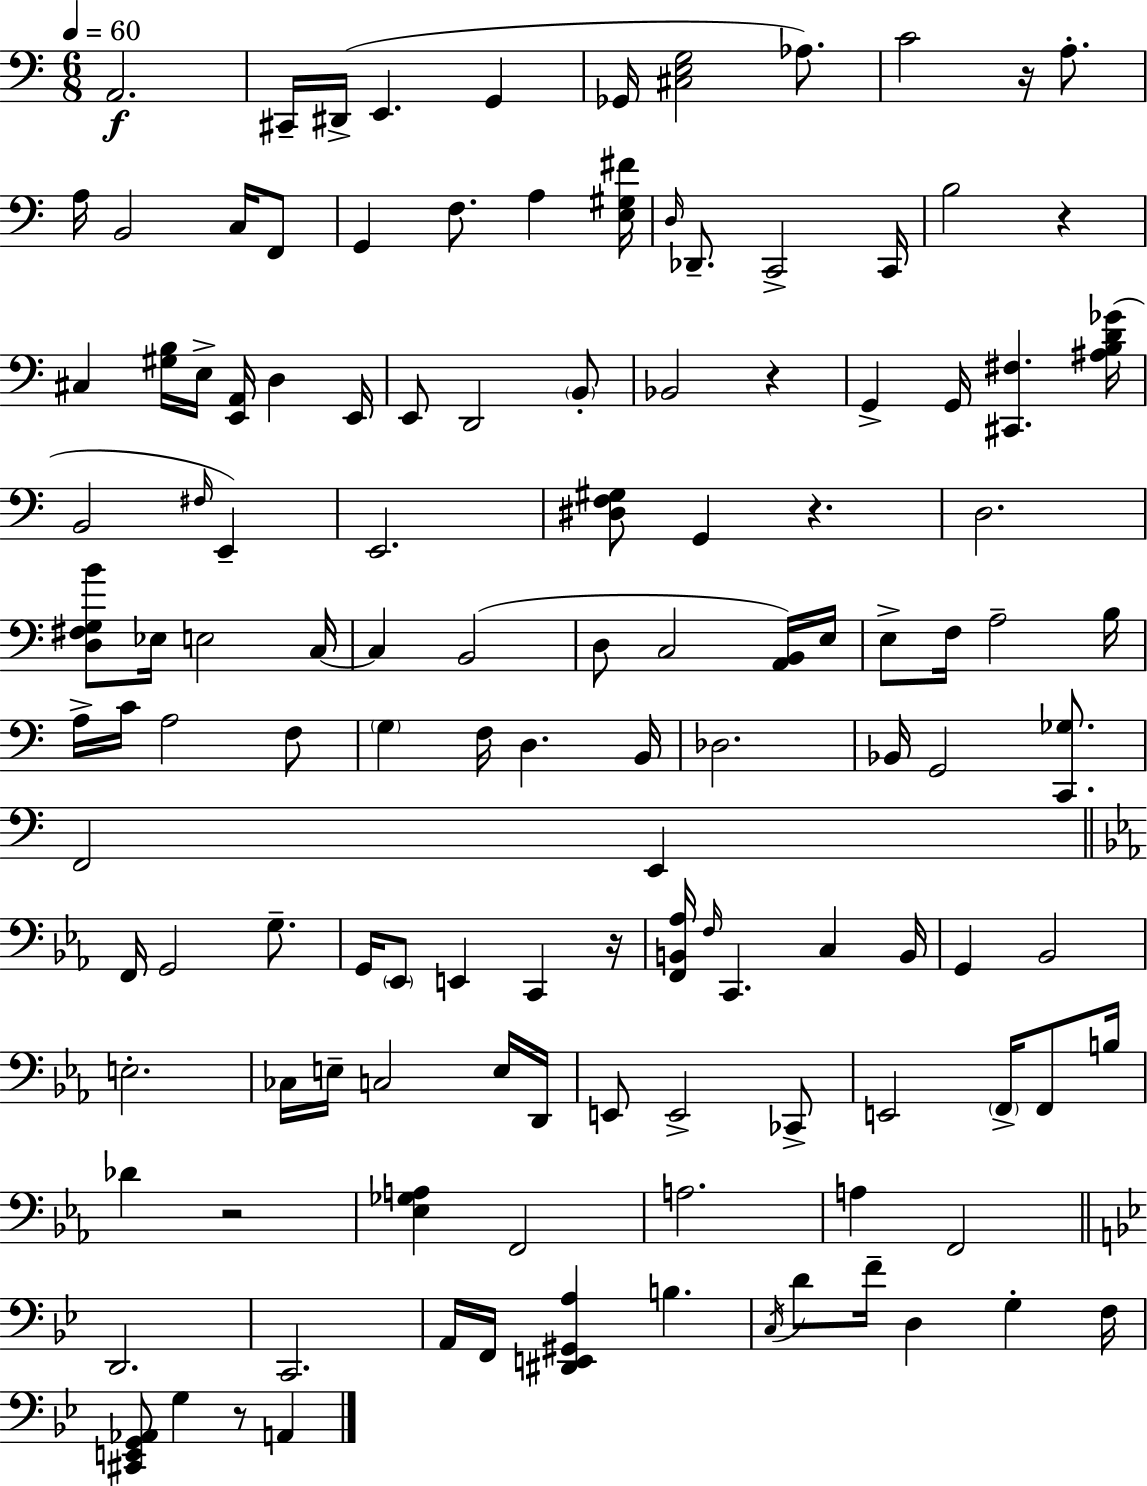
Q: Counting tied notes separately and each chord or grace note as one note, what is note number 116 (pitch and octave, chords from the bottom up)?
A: G3